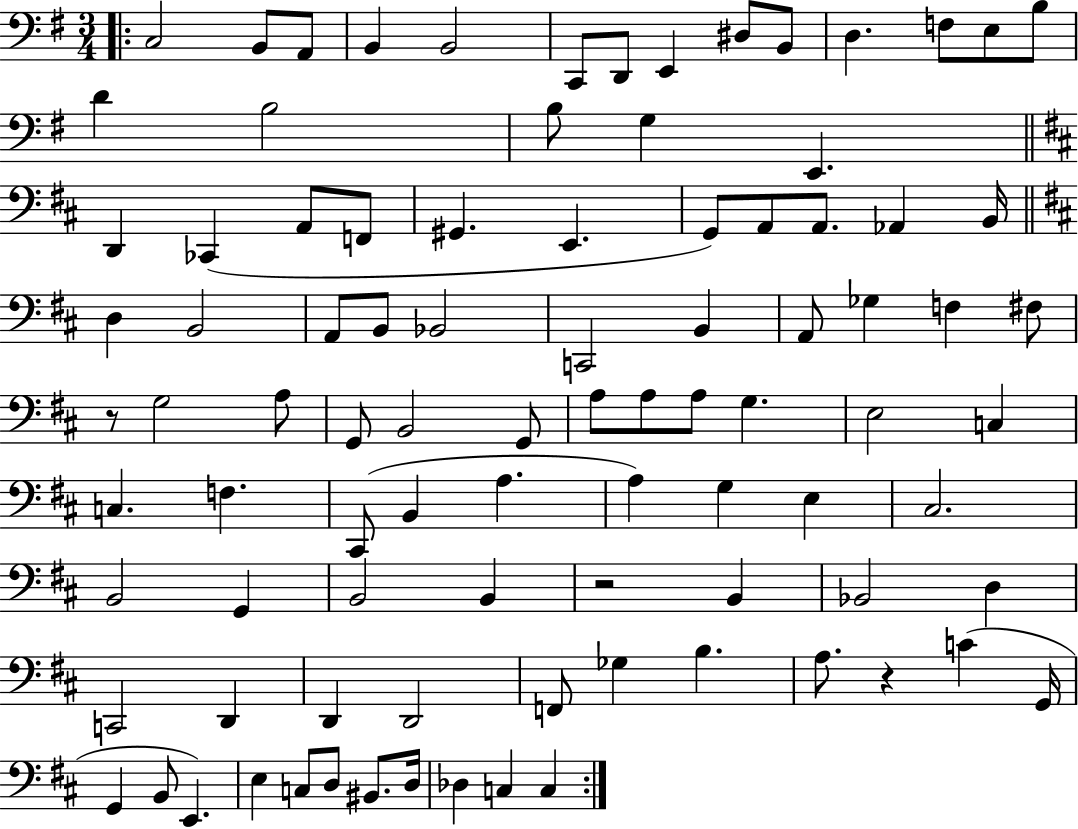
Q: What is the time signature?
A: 3/4